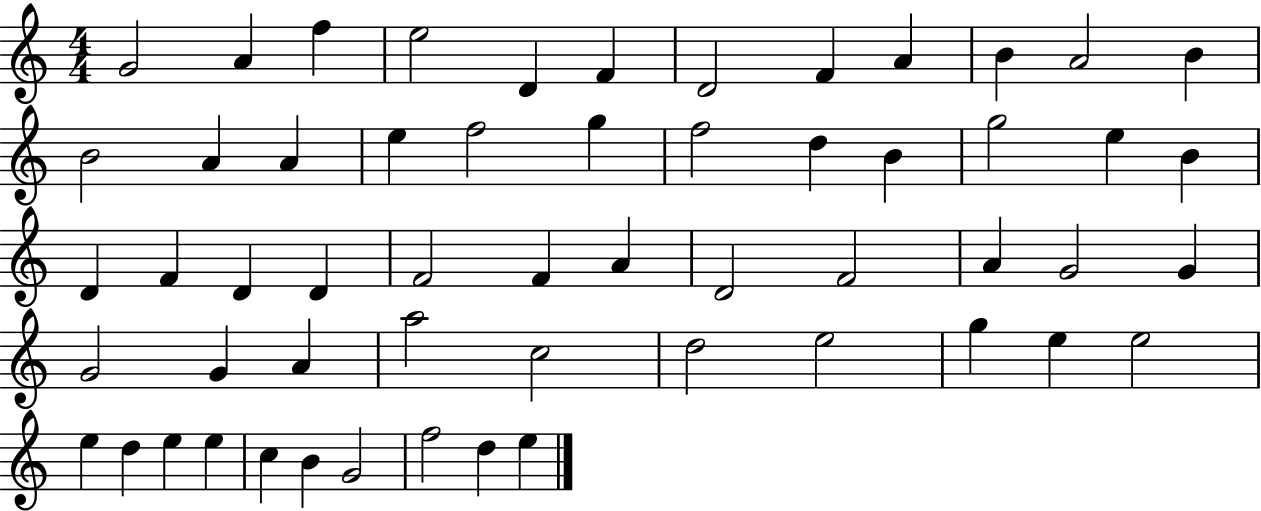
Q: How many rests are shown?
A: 0